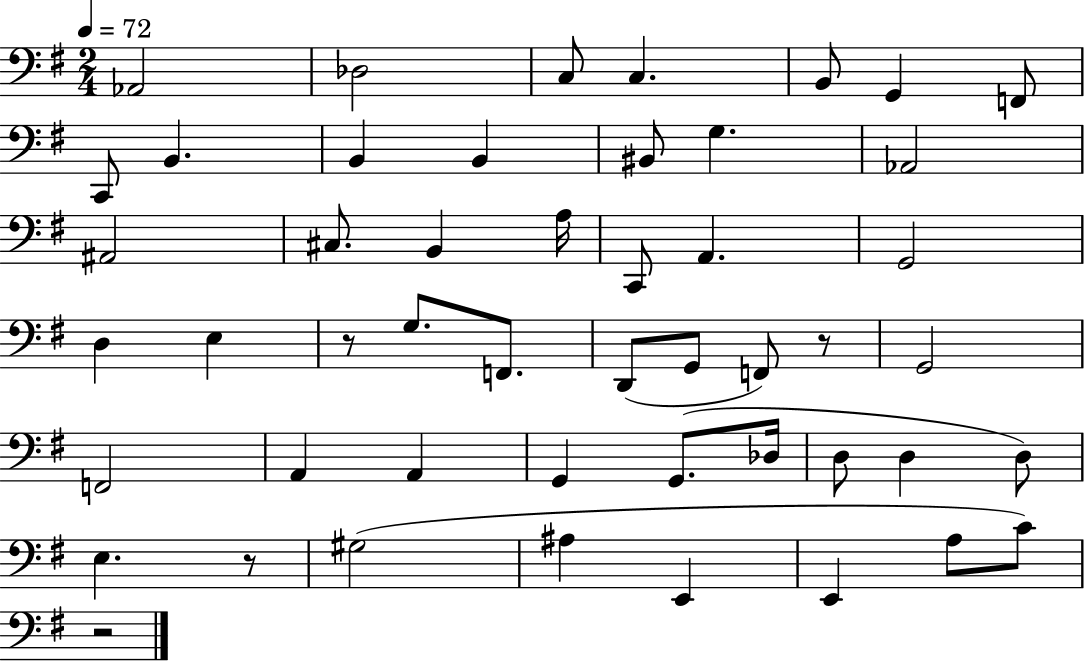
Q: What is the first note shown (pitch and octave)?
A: Ab2